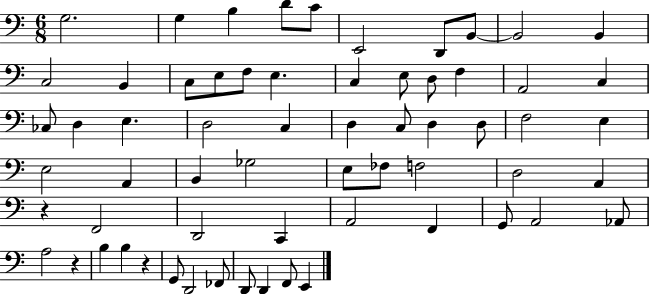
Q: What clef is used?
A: bass